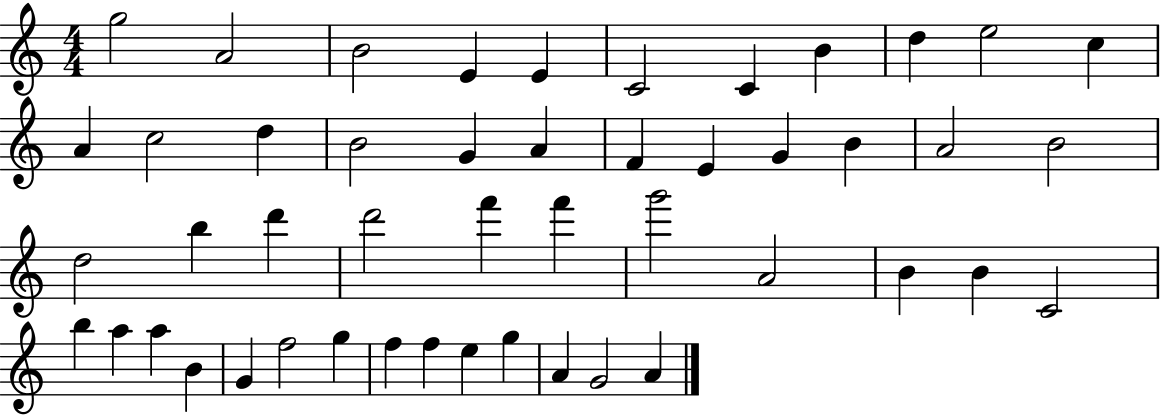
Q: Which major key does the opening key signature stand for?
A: C major